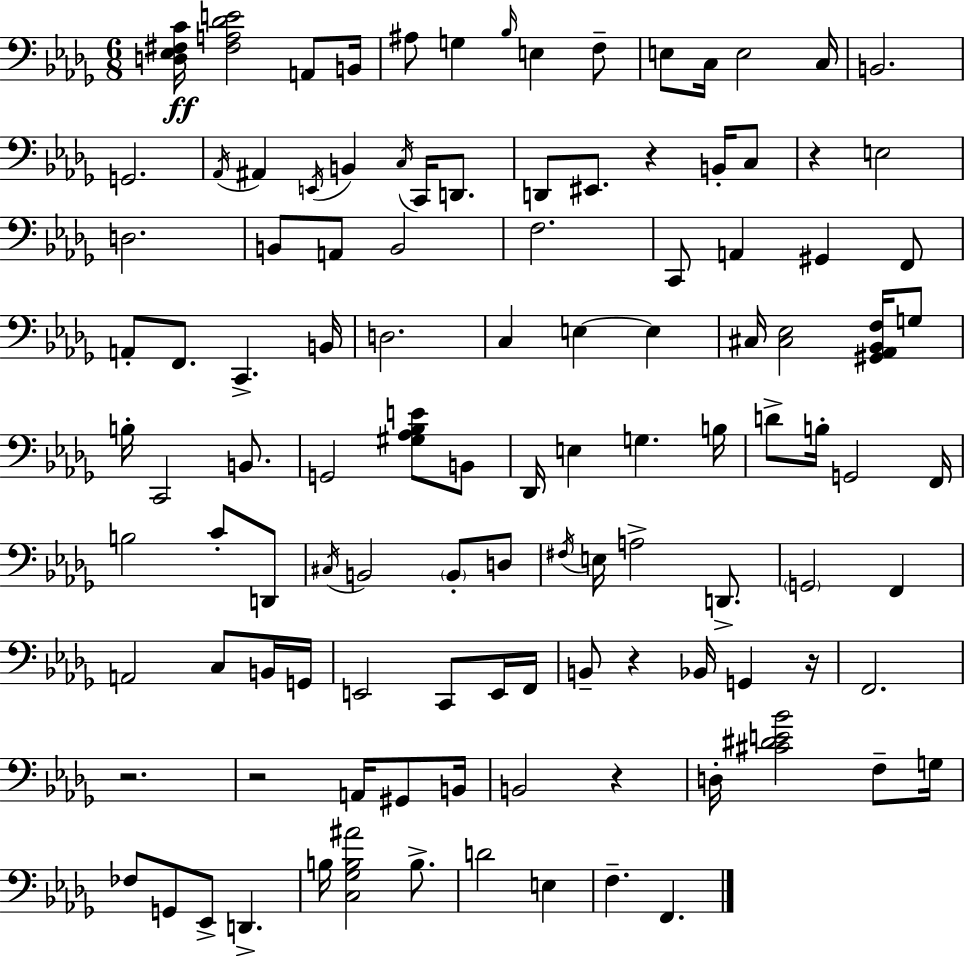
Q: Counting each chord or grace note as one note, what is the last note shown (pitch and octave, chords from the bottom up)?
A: F2